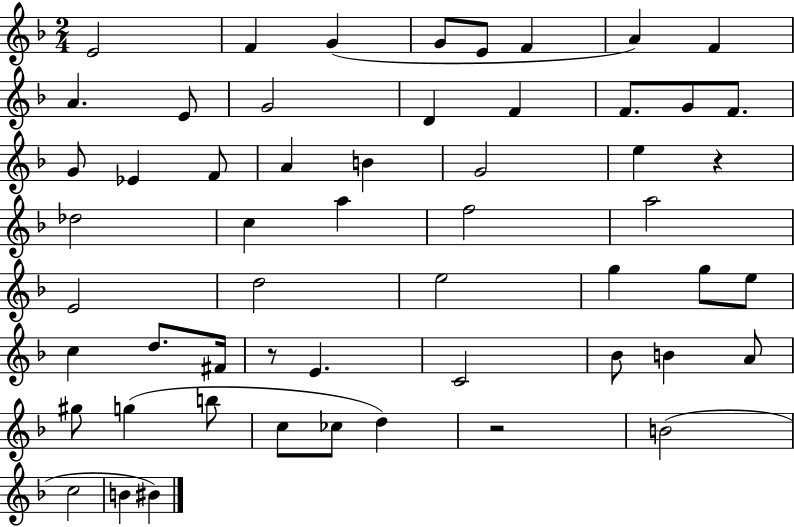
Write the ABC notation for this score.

X:1
T:
M:2/4
L:1/8
K:F
E4 | F2 (G2 | G E F2 | A2) F2 |
A3 E | G4 | D2 F2 | F3/2 G F3/2 |
G _E2 F | A2 =B2 | G4 | e2 z2 |
_d4 | c2 a2 | f4 | a4 |
E4 | d4 | e4 | g2 g e |
c2 d3/2 ^F/2 | z E3 | C4 | B =B2 A |
^g (=g2 =b | c _c d2) | z4 | (=B4 |
c4 | =B2 ^B2) |]